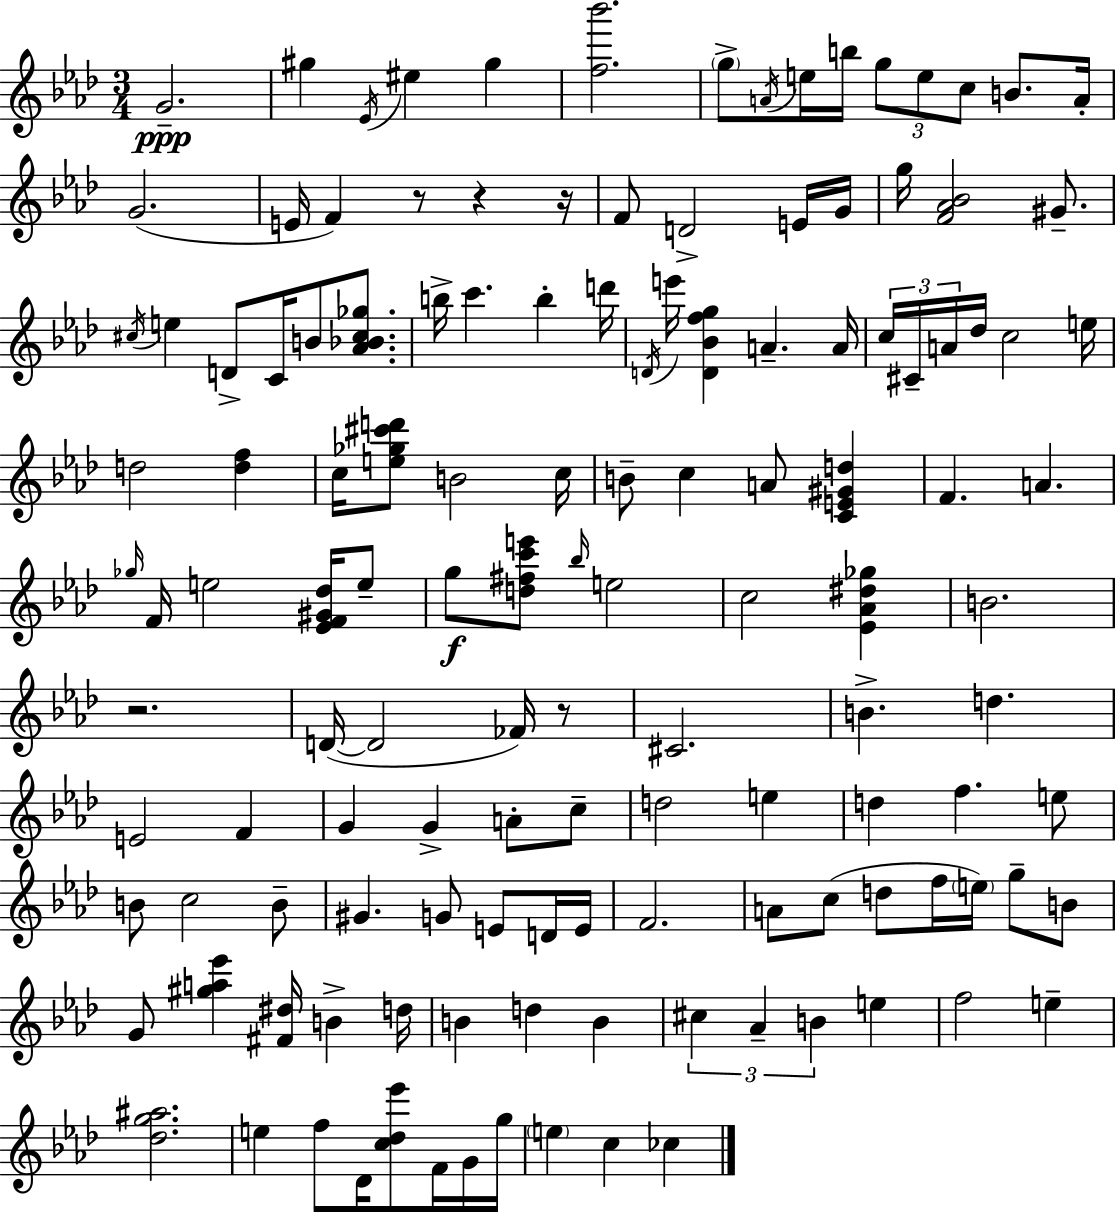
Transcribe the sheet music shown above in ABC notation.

X:1
T:
M:3/4
L:1/8
K:Ab
!ppp!!tenuto!G6 | ^g2 {/E/2} ^e2 ^g2 | [fb']6 | !accent!g {/=A/2} =e/2 =b/2 (3g =e c =B3/2 .=A/2 |
(G6 | =E/2 F2) z z2 z/2 | F !accent!=D4 =E/2 G/2 | g/2 [FAB]4 !tenuto!^G3/2 |
{/^c/2} =e2 !accent!=D =C/2 =B [A_B^c_g]3/2 | !accent!=b/2 c'3 .=b2 =d'/2 | {/=D/2} =e'/2 [=DBfg]2 !tenuto!=A3 =A/2 | (3c/2 !tenuto!^C/2 =A/2 d/2 =c4 =e/2 |
=d4 [=df]2 | c/2 [=e_g^c'=d'] =B4 =c/2 | !tenuto!=B c2 =A [C=E^G=d]2 | F3 =A3 |
{_g/2} F/2 =e4 [_EF^Gd]/2 !tenuto!=e | !f!g [=d^fc'=e'] {b/2} =e4 | c4 [EA^d_g]2 | =B6 |
z6 | (=D/2- =D4 _F/2) z | ^C6 | !accent!=B3 =d3 |
=E4 F2 | G2 !accent!G2 .=A !tenuto!c | =d4 =e2 | =d2 f3 =e |
=B c4 !tenuto!=B | ^G3 =G =E =D/2 =E/2 | F6 | =A (c =d f/2 =e/2) !tenuto!g =B |
G [^g=ae']2 [^F^d]/2 !accent!=B2 =d/2 | =B2 =d2 =B2 | (3^c2 !tenuto!A2 =B2 =e2 | f4 !tenuto!=e2 |
[dg^a]6 | =e2 f D/2 [cd_e'] F/2 G/2 g/2 | =e2 c2 _c2 |]